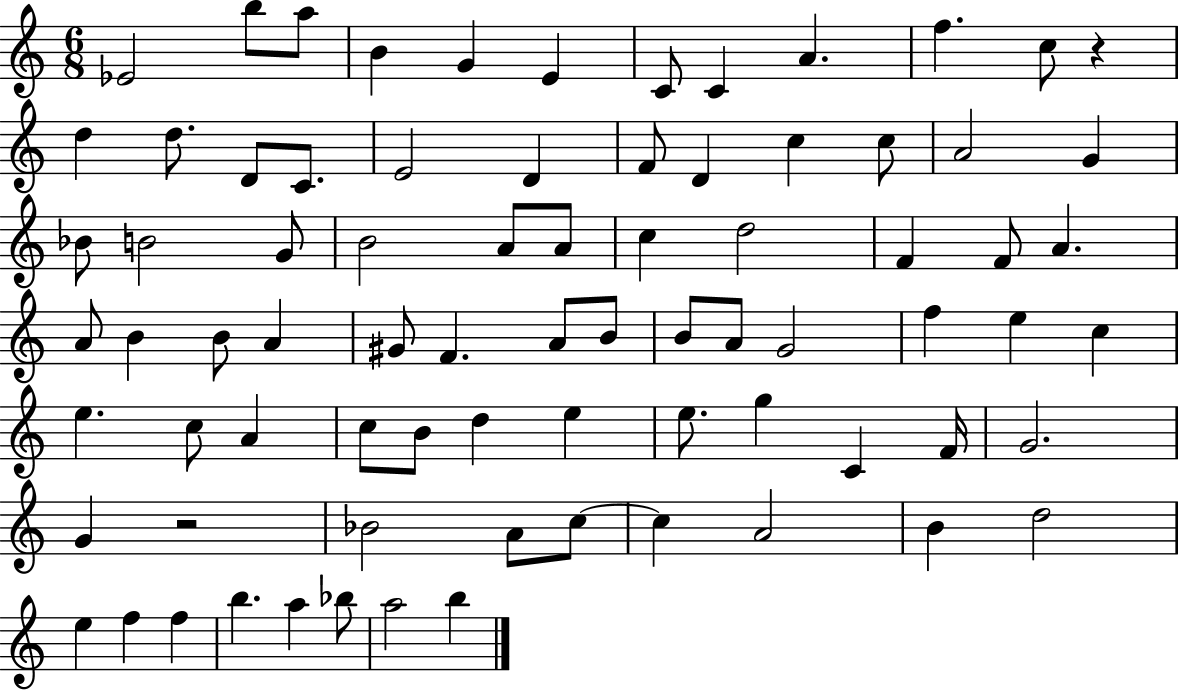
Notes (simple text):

Eb4/h B5/e A5/e B4/q G4/q E4/q C4/e C4/q A4/q. F5/q. C5/e R/q D5/q D5/e. D4/e C4/e. E4/h D4/q F4/e D4/q C5/q C5/e A4/h G4/q Bb4/e B4/h G4/e B4/h A4/e A4/e C5/q D5/h F4/q F4/e A4/q. A4/e B4/q B4/e A4/q G#4/e F4/q. A4/e B4/e B4/e A4/e G4/h F5/q E5/q C5/q E5/q. C5/e A4/q C5/e B4/e D5/q E5/q E5/e. G5/q C4/q F4/s G4/h. G4/q R/h Bb4/h A4/e C5/e C5/q A4/h B4/q D5/h E5/q F5/q F5/q B5/q. A5/q Bb5/e A5/h B5/q